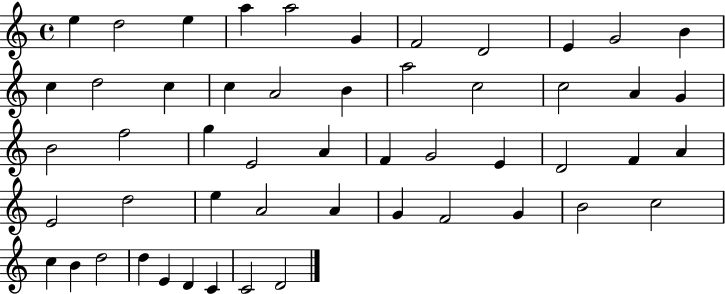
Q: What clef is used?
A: treble